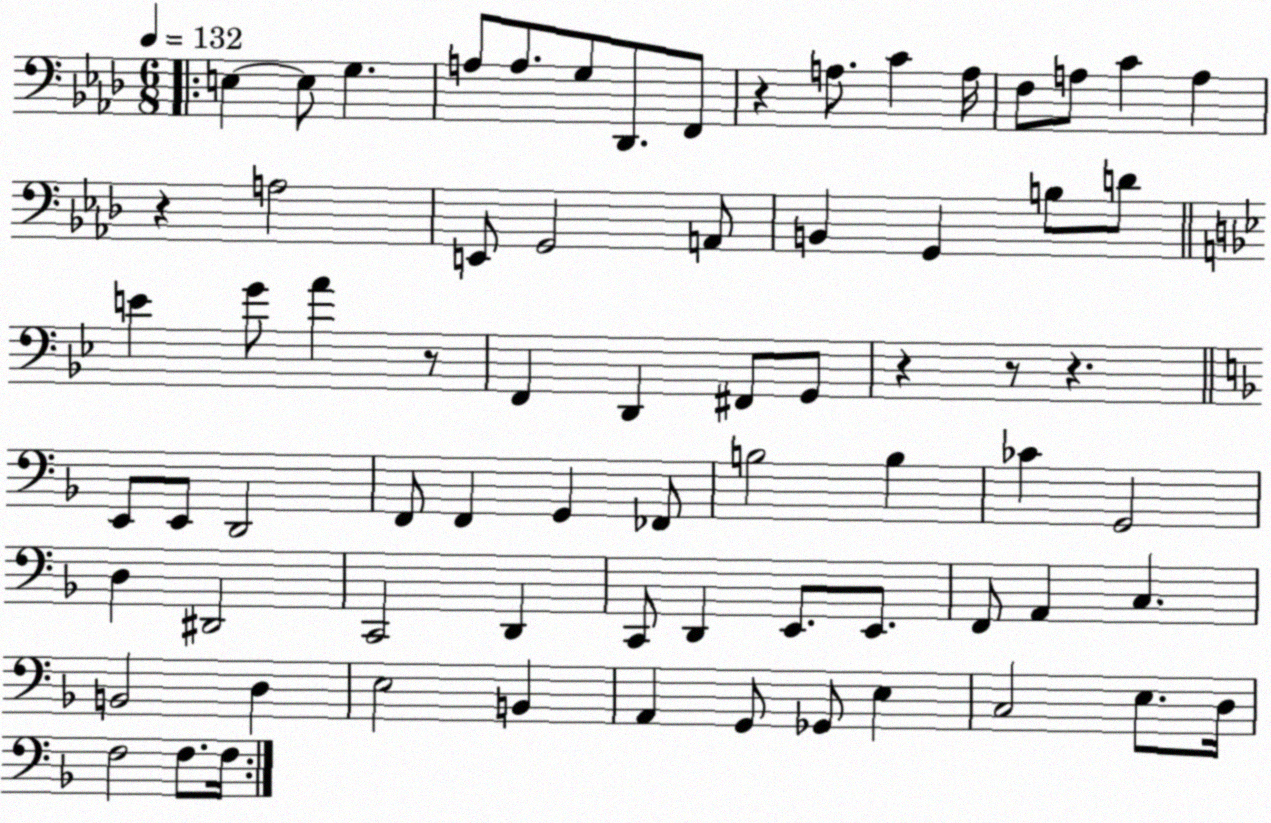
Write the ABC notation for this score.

X:1
T:
M:6/8
L:1/8
Q:1/4=132
K:Ab clef=bass
|: =E,2- =E, G,3 | =A, =A,3/2 G, D,,3/2 F,, | z2 =A,3/2 C2 =A,/2 | F, =A, C2 =A,2 |
z2 =A,4 | =E,, G,,4 =A,, | =B,,2 G,,2 =B, =D ||
K:Gm clef=bass
=E2 G A2 z | F,,2 D,,2 ^F,, G,, | z2 z z3 ||
K:F clef=bass
E,, E,, D,,4 | F,, F,,2 G,,2 _F,, | =B,4 =B,2 | _C2 G,,4 |
D,2 ^D,,4 | C,,4 D,,2 | C,, D,,2 E,,3/2 E,,3/2 | F,, A,,2 C,3 |
=B,,4 D,2 | E,4 =B,,2 | A,,2 G,, _G,, E,2 | C,4 E,3/2 D,/2 |
F,4 F,3/2 F,/2 :|